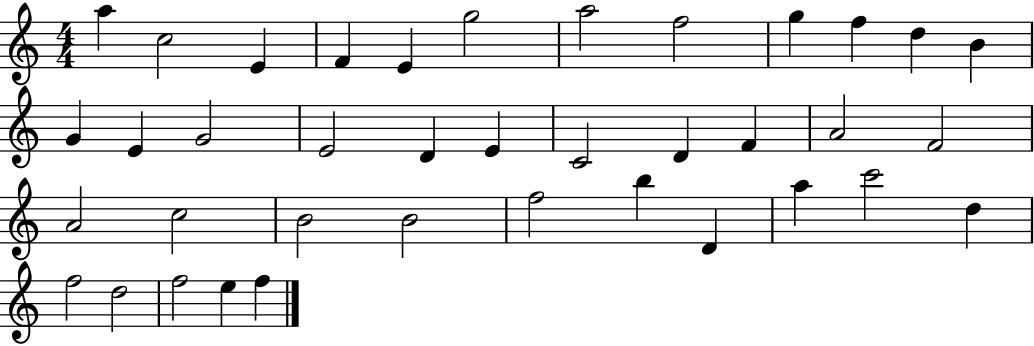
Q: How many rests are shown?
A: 0